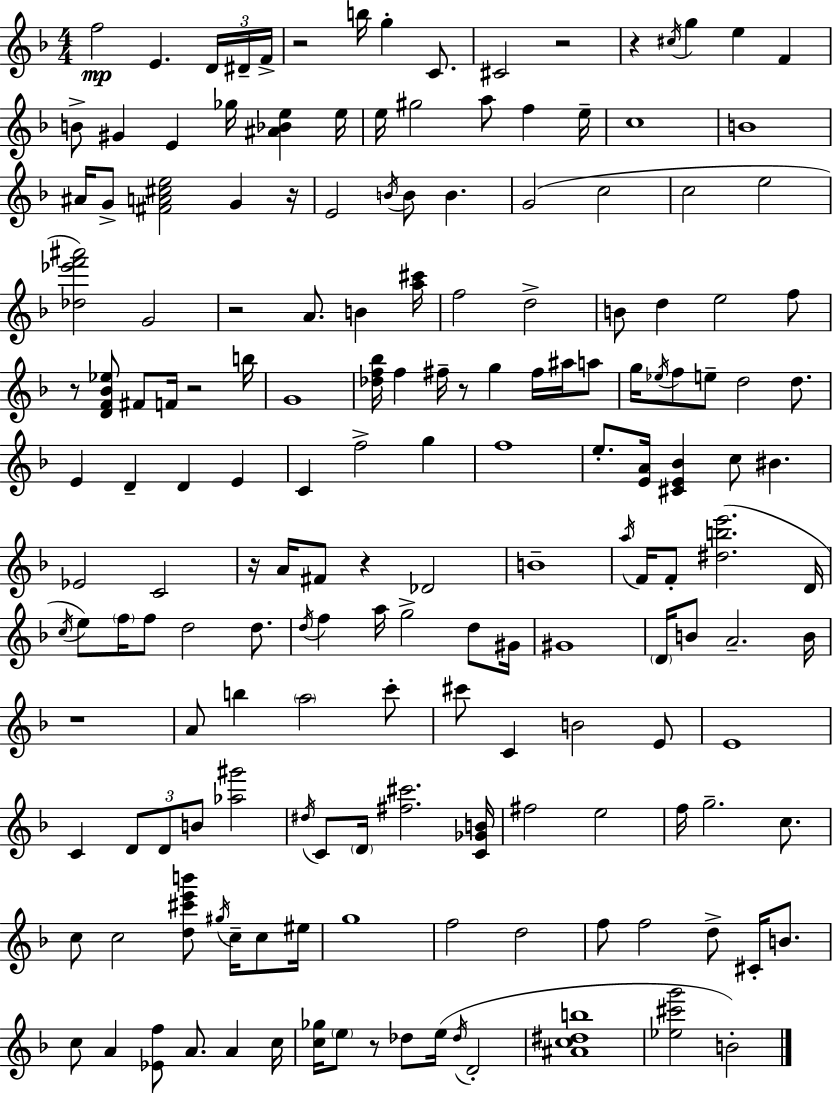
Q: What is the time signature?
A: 4/4